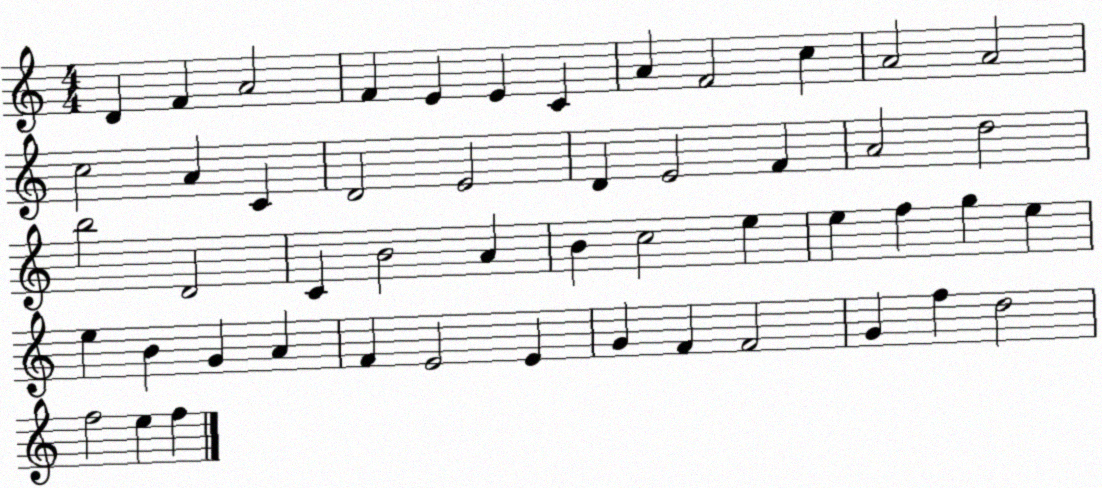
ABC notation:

X:1
T:
M:4/4
L:1/8
K:C
D2 F2 A4 | F2 E2 E2 C2 | A2 F4 c2 | A4 A4 |
c4 A2 C2 | D4 E4 | D2 E4 F2 | A4 d4 |
b4 D4 | C2 B4 A2 | B2 c4 e2 | e2 f2 g2 e2 |
e2 B2 G2 A2 | F2 E4 E2 | G2 F2 F4 | G2 f2 d4 |
f4 e2 f2 |]